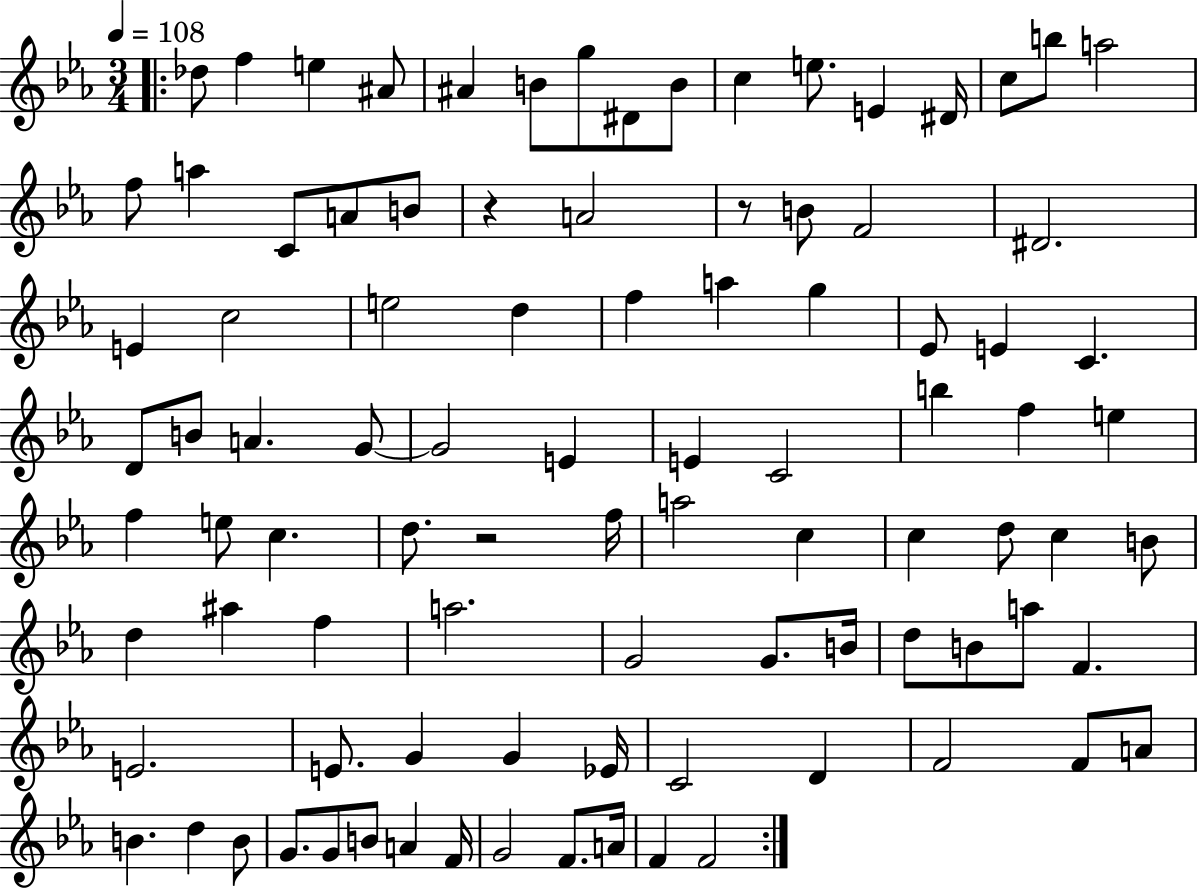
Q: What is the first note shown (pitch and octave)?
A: Db5